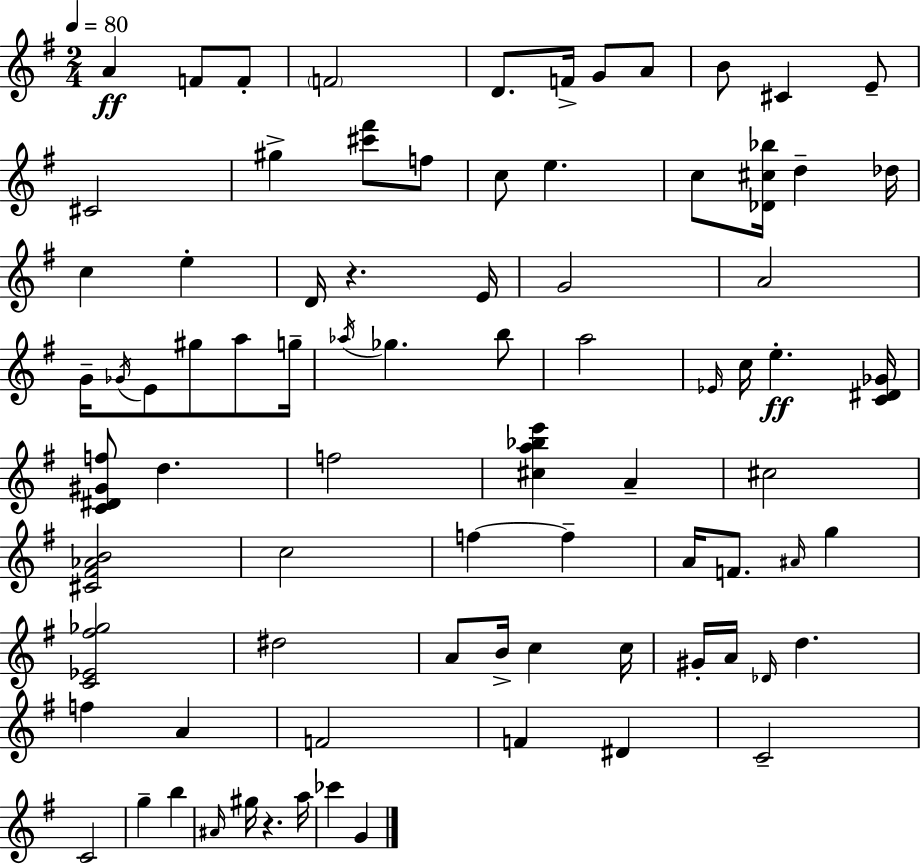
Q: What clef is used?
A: treble